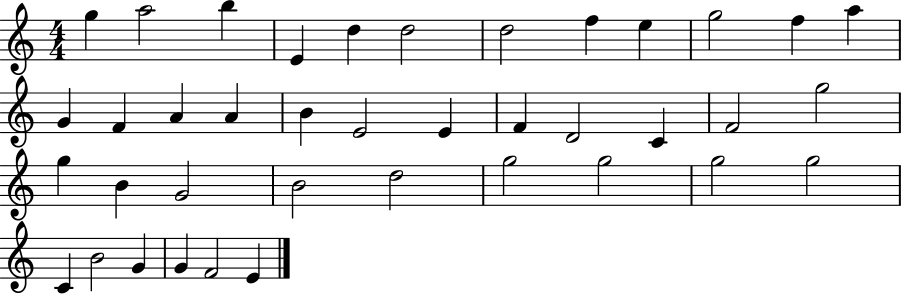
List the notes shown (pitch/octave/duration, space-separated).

G5/q A5/h B5/q E4/q D5/q D5/h D5/h F5/q E5/q G5/h F5/q A5/q G4/q F4/q A4/q A4/q B4/q E4/h E4/q F4/q D4/h C4/q F4/h G5/h G5/q B4/q G4/h B4/h D5/h G5/h G5/h G5/h G5/h C4/q B4/h G4/q G4/q F4/h E4/q